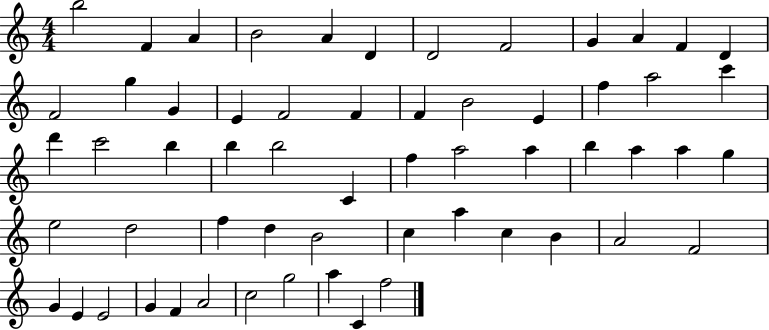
B5/h F4/q A4/q B4/h A4/q D4/q D4/h F4/h G4/q A4/q F4/q D4/q F4/h G5/q G4/q E4/q F4/h F4/q F4/q B4/h E4/q F5/q A5/h C6/q D6/q C6/h B5/q B5/q B5/h C4/q F5/q A5/h A5/q B5/q A5/q A5/q G5/q E5/h D5/h F5/q D5/q B4/h C5/q A5/q C5/q B4/q A4/h F4/h G4/q E4/q E4/h G4/q F4/q A4/h C5/h G5/h A5/q C4/q F5/h